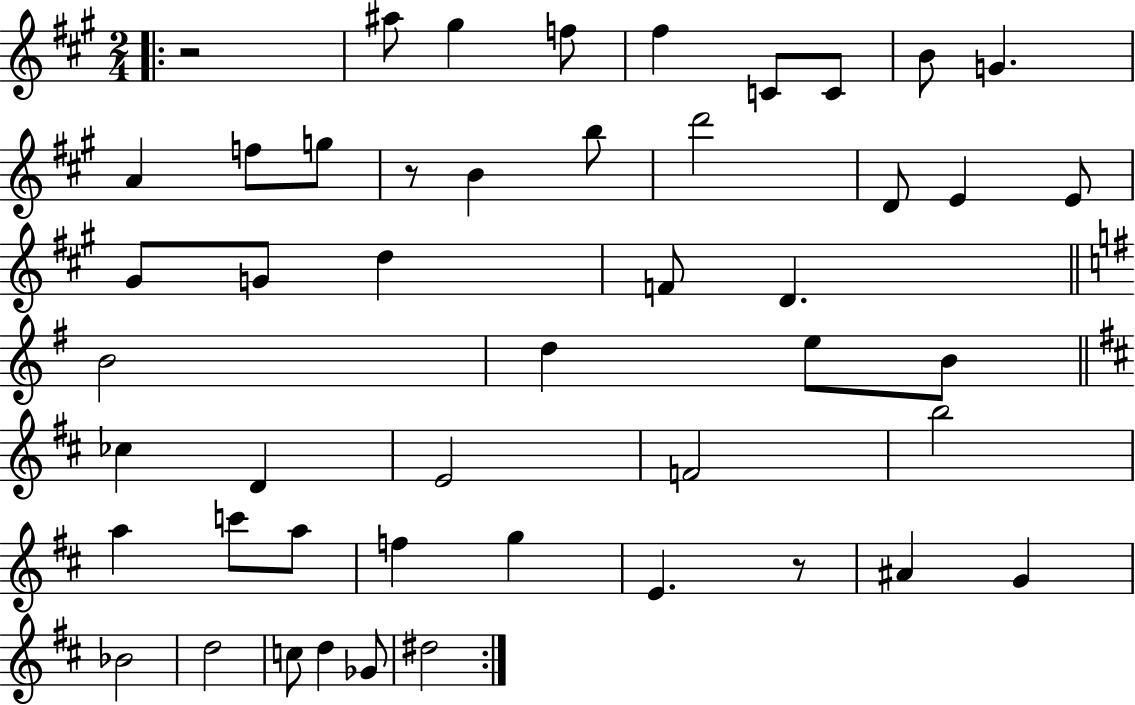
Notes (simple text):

R/h A#5/e G#5/q F5/e F#5/q C4/e C4/e B4/e G4/q. A4/q F5/e G5/e R/e B4/q B5/e D6/h D4/e E4/q E4/e G#4/e G4/e D5/q F4/e D4/q. B4/h D5/q E5/e B4/e Cb5/q D4/q E4/h F4/h B5/h A5/q C6/e A5/e F5/q G5/q E4/q. R/e A#4/q G4/q Bb4/h D5/h C5/e D5/q Gb4/e D#5/h